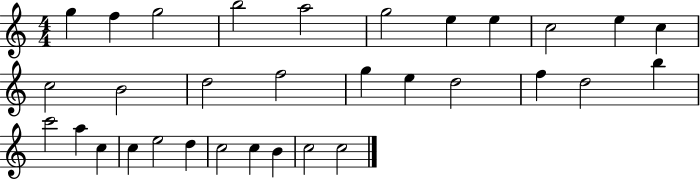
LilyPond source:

{
  \clef treble
  \numericTimeSignature
  \time 4/4
  \key c \major
  g''4 f''4 g''2 | b''2 a''2 | g''2 e''4 e''4 | c''2 e''4 c''4 | \break c''2 b'2 | d''2 f''2 | g''4 e''4 d''2 | f''4 d''2 b''4 | \break c'''2 a''4 c''4 | c''4 e''2 d''4 | c''2 c''4 b'4 | c''2 c''2 | \break \bar "|."
}